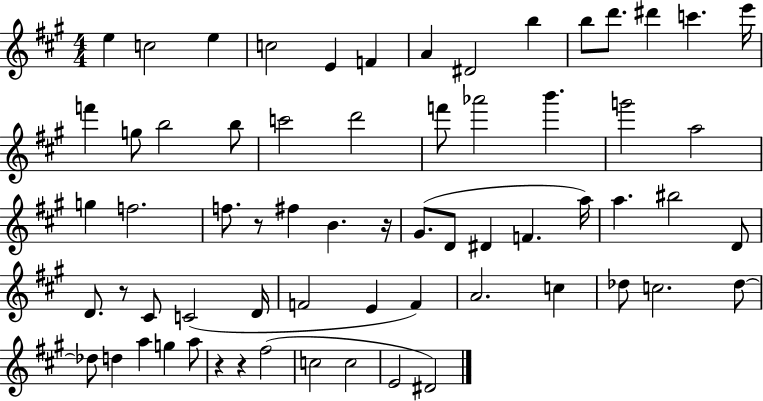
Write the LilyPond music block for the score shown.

{
  \clef treble
  \numericTimeSignature
  \time 4/4
  \key a \major
  e''4 c''2 e''4 | c''2 e'4 f'4 | a'4 dis'2 b''4 | b''8 d'''8. dis'''4 c'''4. e'''16 | \break f'''4 g''8 b''2 b''8 | c'''2 d'''2 | f'''8 aes'''2 b'''4. | g'''2 a''2 | \break g''4 f''2. | f''8. r8 fis''4 b'4. r16 | gis'8.( d'8 dis'4 f'4. a''16) | a''4. bis''2 d'8 | \break d'8. r8 cis'8 c'2( d'16 | f'2 e'4 f'4) | a'2. c''4 | des''8 c''2. des''8~ | \break des''8 d''4 a''4 g''4 a''8 | r4 r4 fis''2( | c''2 c''2 | e'2 dis'2) | \break \bar "|."
}